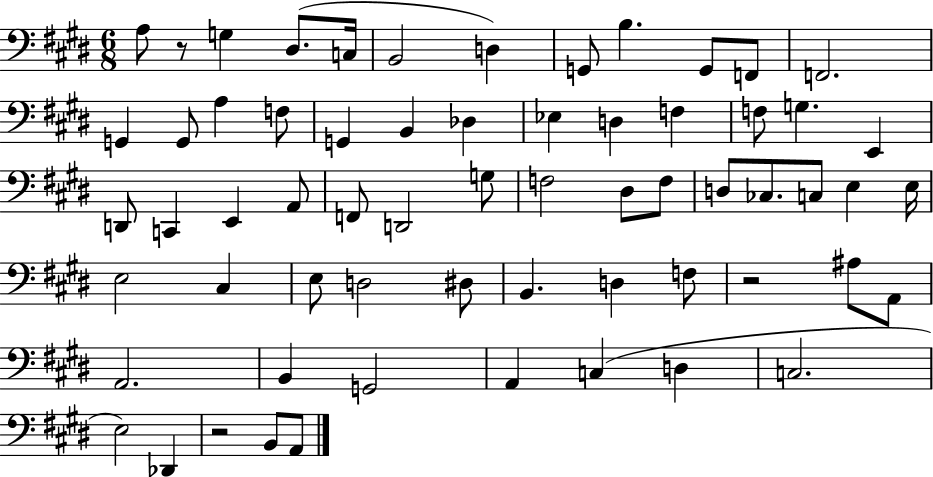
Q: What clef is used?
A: bass